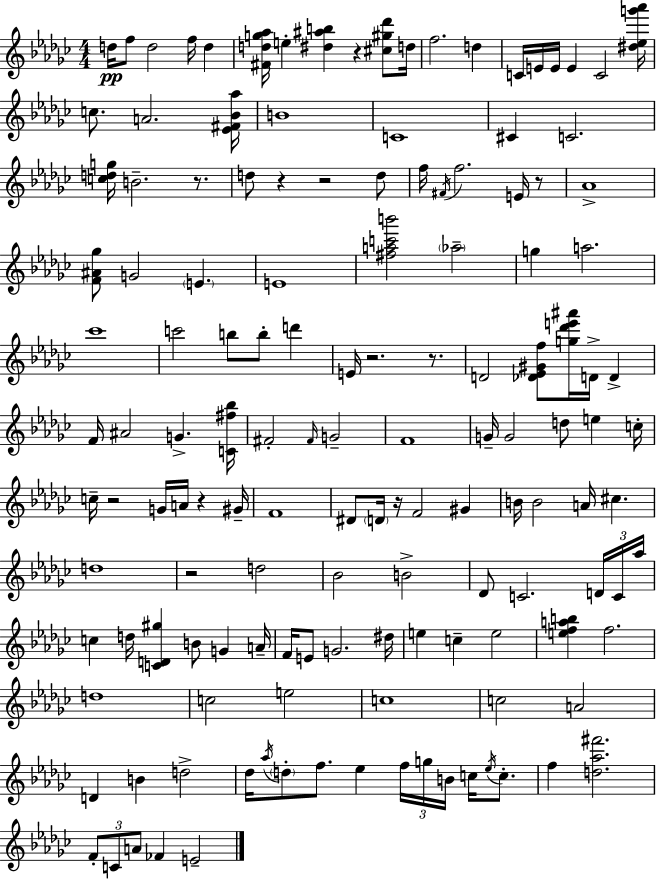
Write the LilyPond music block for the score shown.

{
  \clef treble
  \numericTimeSignature
  \time 4/4
  \key ees \minor
  d''16\pp f''8 d''2 f''16 d''4 | <fis' d'' g'' aes''>16 e''4-. <dis'' ais'' b''>4 r4 <cis'' gis'' des'''>8 d''16 | f''2. d''4 | c'16 e'16 e'16 e'4 c'2 <dis'' ees'' g''' aes'''>16 | \break c''8. a'2. <ees' fis' bes' aes''>16 | b'1 | c'1 | cis'4 c'2. | \break <c'' d'' g''>16 b'2.-- r8. | d''8 r4 r2 d''8 | f''16 \acciaccatura { fis'16 } f''2. e'16 r8 | aes'1-> | \break <f' ais' ges''>8 g'2 \parenthesize e'4. | e'1 | <fis'' a'' c''' b'''>2 \parenthesize aes''2-- | g''4 a''2. | \break ces'''1 | c'''2 b''8 b''8-. d'''4 | e'16 r2. r8. | d'2 <des' ees' gis' f''>8 <g'' des''' e''' ais'''>16 d'16-> d'4-> | \break f'16 ais'2 g'4.-> <c' fis'' bes''>16 | fis'2-. \grace { fis'16 } g'2-- | f'1 | g'16-- g'2 d''8 e''4 c''16-. | \break c''16-- r2 g'16 a'16 r4 gis'16-- | f'1 | dis'8 \parenthesize d'16 r16 f'2 gis'4 | b'16 b'2 a'16 cis''4. | \break d''1 | r2 d''2 | bes'2 b'2-> | des'8 c'2. \tuplet 3/2 { d'16 c'16 aes''16 } | \break c''4 d''16 <c' d' gis''>4 b'8 g'4 a'16-- | f'16 e'8 g'2. dis''16 | e''4 c''4-- e''2 | <e'' f'' a'' b''>4 f''2. | \break d''1 | c''2 e''2 | c''1 | c''2 a'2 | \break d'4 b'4 d''2-> | des''16 \acciaccatura { aes''16 } \parenthesize d''8-. f''8. ees''4 \tuplet 3/2 { f''16 g''16 b'16 } c''16 \acciaccatura { ees''16 } c''8.-. | f''4 <d'' aes'' fis'''>2. | \tuplet 3/2 { f'8-. c'8 a'8 } fes'4 e'2-- | \break \bar "|."
}